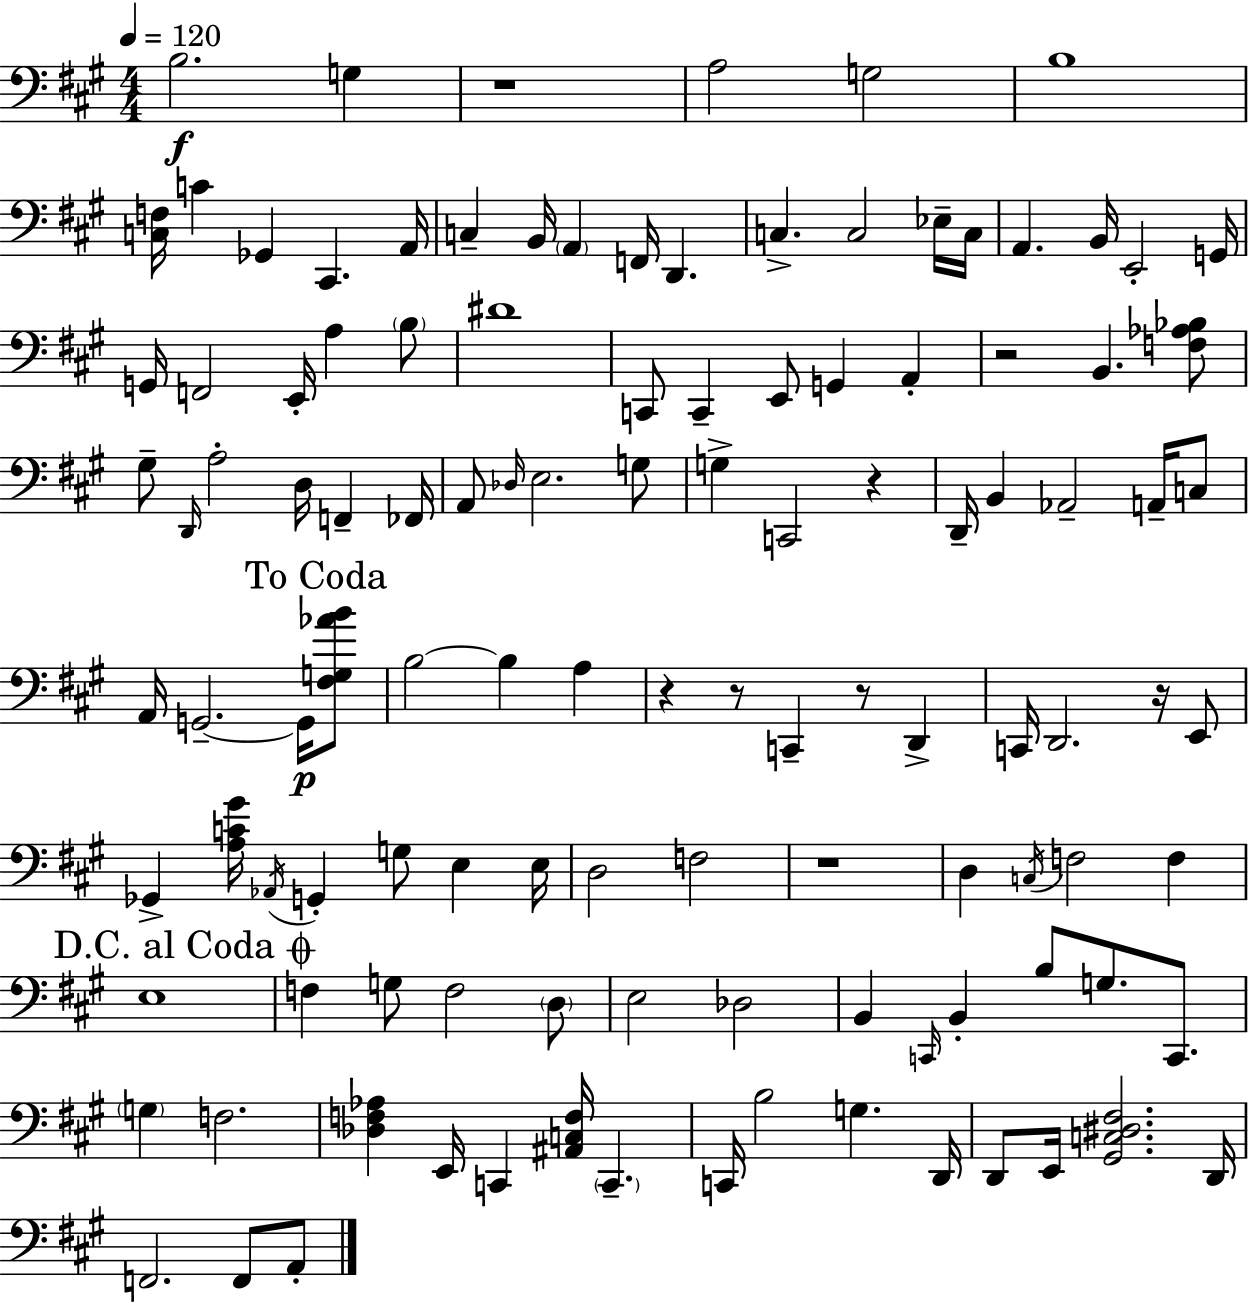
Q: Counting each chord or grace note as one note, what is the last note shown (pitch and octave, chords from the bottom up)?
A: A2